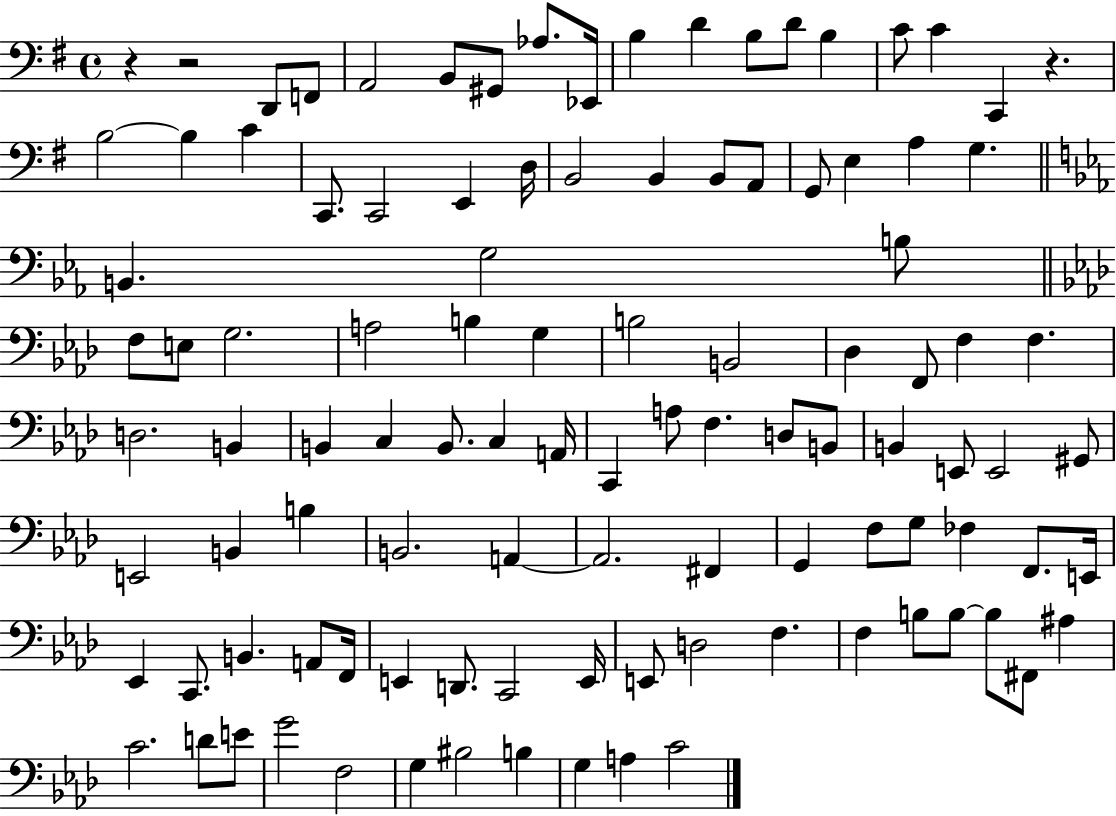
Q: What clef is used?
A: bass